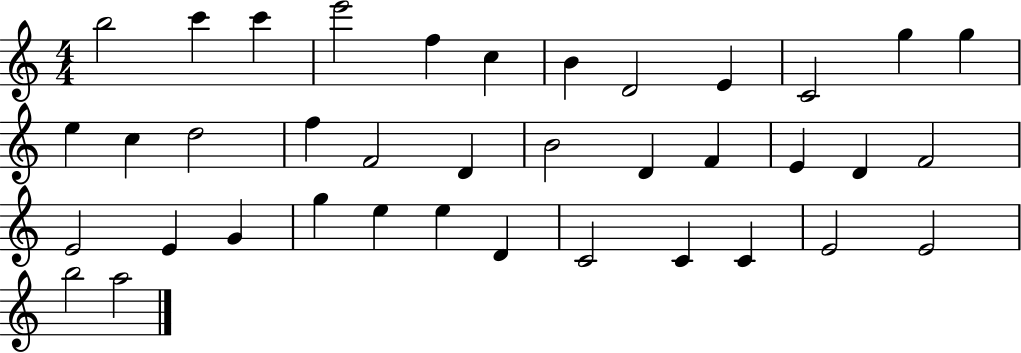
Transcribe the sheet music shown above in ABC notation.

X:1
T:
M:4/4
L:1/8
K:C
b4 c'2 c'2 | e'4 f2 c2 | B2 D4 E2 | C4 g2 g2 |
e2 c2 d4 | f2 F4 D2 | B4 D2 F2 | E2 D2 F4 |
E4 E2 G2 | g2 e2 e2 D2 | C4 C2 C2 | E4 E4 |
b4 a4 |]